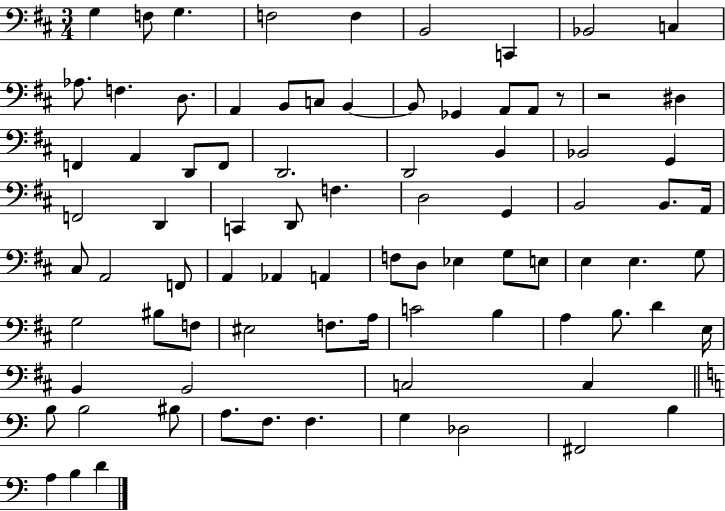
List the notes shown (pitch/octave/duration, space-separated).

G3/q F3/e G3/q. F3/h F3/q B2/h C2/q Bb2/h C3/q Ab3/e. F3/q. D3/e. A2/q B2/e C3/e B2/q B2/e Gb2/q A2/e A2/e R/e R/h D#3/q F2/q A2/q D2/e F2/e D2/h. D2/h B2/q Bb2/h G2/q F2/h D2/q C2/q D2/e F3/q. D3/h G2/q B2/h B2/e. A2/s C#3/e A2/h F2/e A2/q Ab2/q A2/q F3/e D3/e Eb3/q G3/e E3/e E3/q E3/q. G3/e G3/h B#3/e F3/e E#3/h F3/e. A3/s C4/h B3/q A3/q B3/e. D4/q E3/s B2/q B2/h C3/h C3/q B3/e B3/h B#3/e A3/e. F3/e. F3/q. G3/q Db3/h F#2/h B3/q A3/q B3/q D4/q